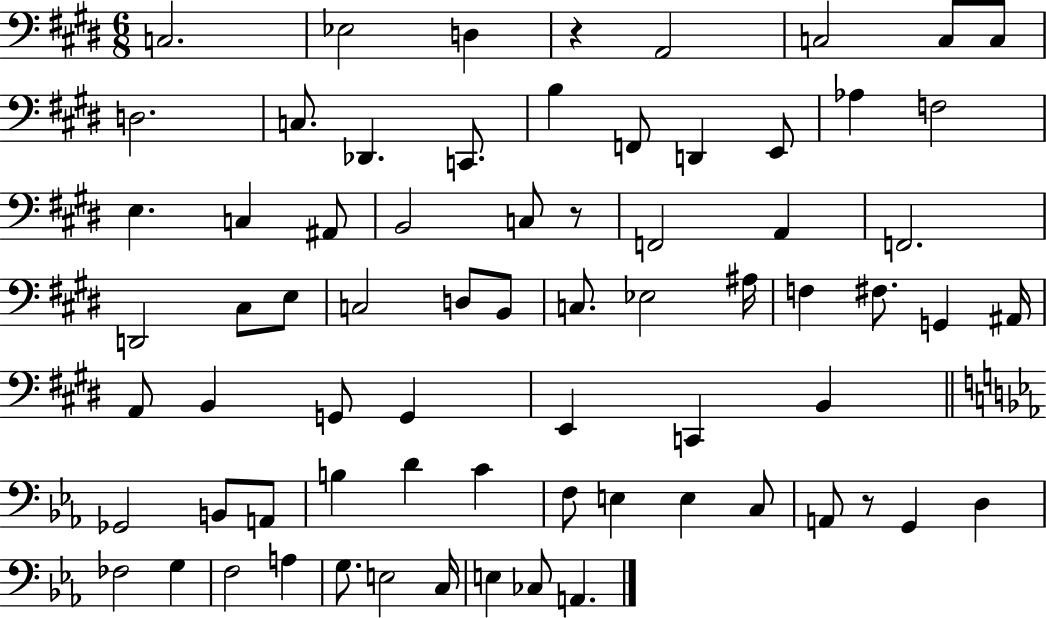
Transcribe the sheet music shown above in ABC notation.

X:1
T:
M:6/8
L:1/8
K:E clef=bass
=C,6 | _E,4 =D,2 | z2 A,,4 | =C,4 =C, =C, |
=D,6 | =C,3/2 _D,,3 =C,,3/2 | B,2 =F,, =D,,2 E,, | _A,2 =F,4 |
E,3 =C,2 ^A,, | B,,4 =C, z | =F,,4 A,,2 | =F,,6 |
=D,,4 C, E, | =C,4 =D, B,, | =C,3/2 _E,4 ^A,/2 | =F,2 ^F,3/2 =G,,2 ^A,,/2 |
A,, B,,2 =G,, =G,,2 | E,,2 =C,,2 B,,2 ||
K:Eb clef=bass
_G,,4 =B,, =A,, | =B,2 D2 C2 | F, =E,2 =E,2 C, | =A,, z G,,2 D,2 |
_F,4 G,2 | F,4 =A,2 | G,3/2 =E,4 C,/2 | =E,2 _C, =A,,3 |]